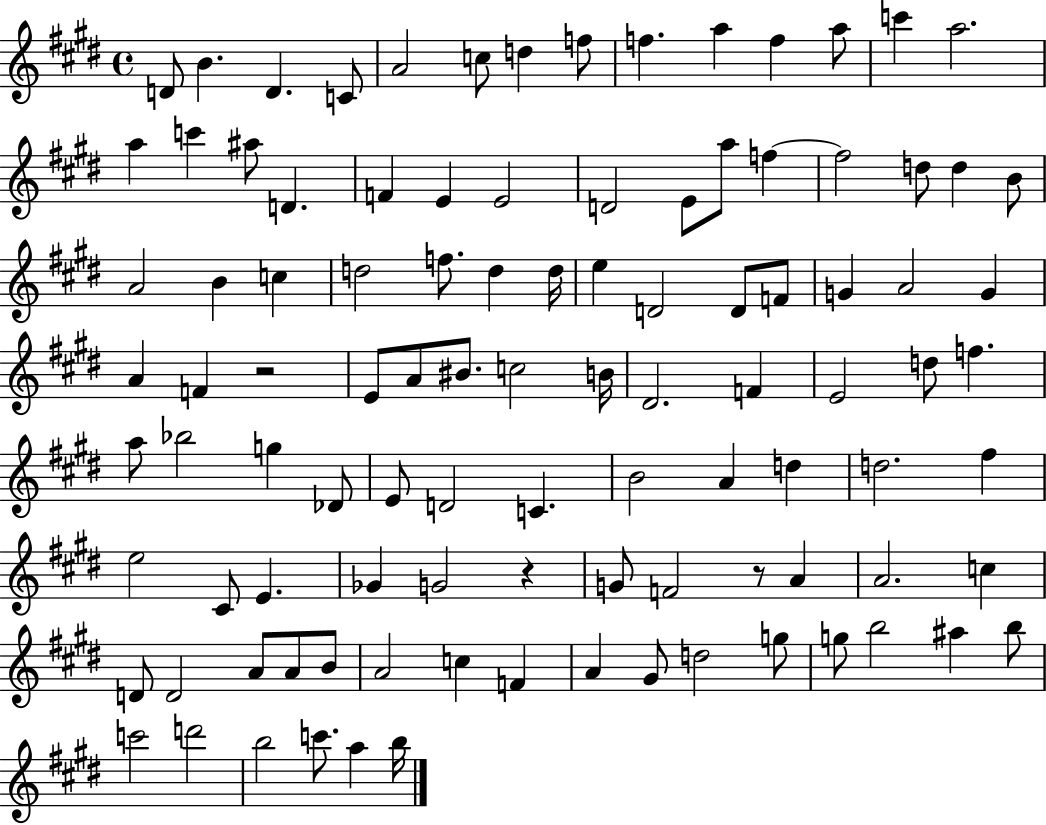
{
  \clef treble
  \time 4/4
  \defaultTimeSignature
  \key e \major
  d'8 b'4. d'4. c'8 | a'2 c''8 d''4 f''8 | f''4. a''4 f''4 a''8 | c'''4 a''2. | \break a''4 c'''4 ais''8 d'4. | f'4 e'4 e'2 | d'2 e'8 a''8 f''4~ | f''2 d''8 d''4 b'8 | \break a'2 b'4 c''4 | d''2 f''8. d''4 d''16 | e''4 d'2 d'8 f'8 | g'4 a'2 g'4 | \break a'4 f'4 r2 | e'8 a'8 bis'8. c''2 b'16 | dis'2. f'4 | e'2 d''8 f''4. | \break a''8 bes''2 g''4 des'8 | e'8 d'2 c'4. | b'2 a'4 d''4 | d''2. fis''4 | \break e''2 cis'8 e'4. | ges'4 g'2 r4 | g'8 f'2 r8 a'4 | a'2. c''4 | \break d'8 d'2 a'8 a'8 b'8 | a'2 c''4 f'4 | a'4 gis'8 d''2 g''8 | g''8 b''2 ais''4 b''8 | \break c'''2 d'''2 | b''2 c'''8. a''4 b''16 | \bar "|."
}